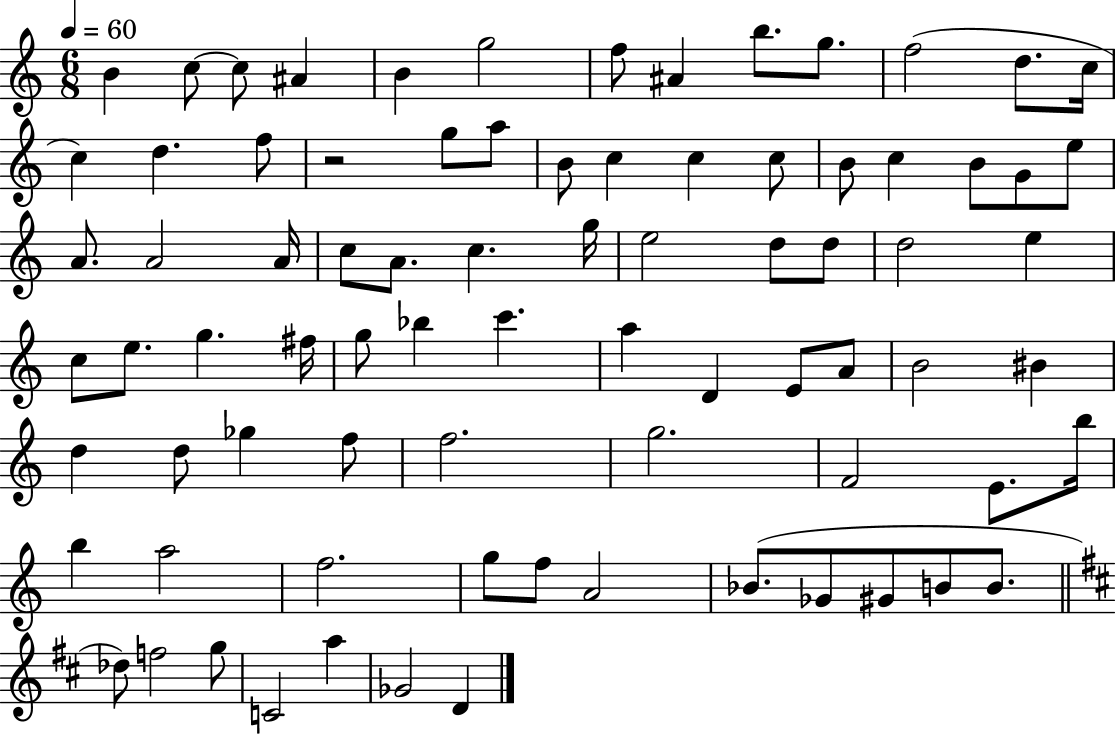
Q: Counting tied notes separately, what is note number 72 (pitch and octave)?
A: B4